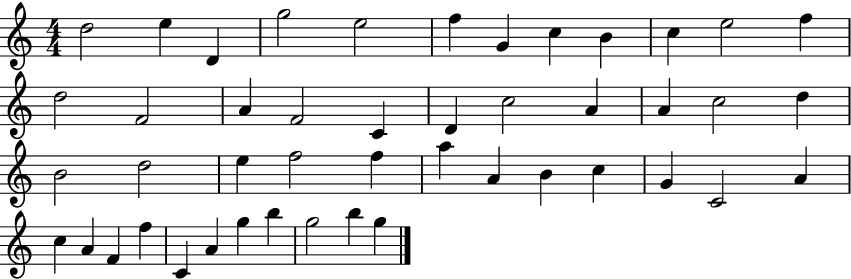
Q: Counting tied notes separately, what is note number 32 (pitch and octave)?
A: C5